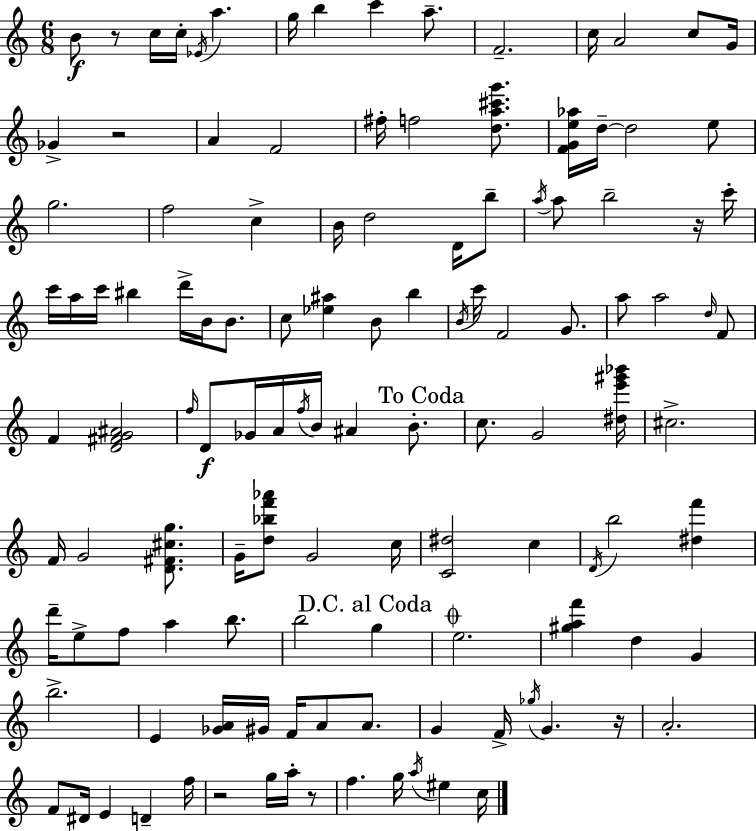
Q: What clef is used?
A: treble